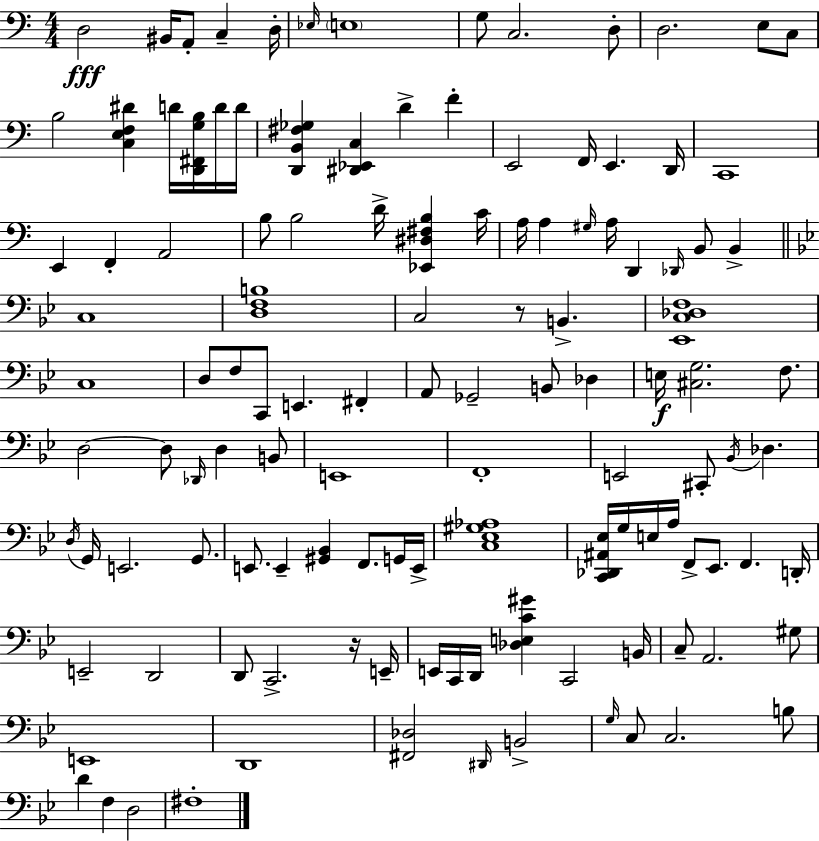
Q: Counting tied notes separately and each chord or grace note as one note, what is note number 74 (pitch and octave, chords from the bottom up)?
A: D3